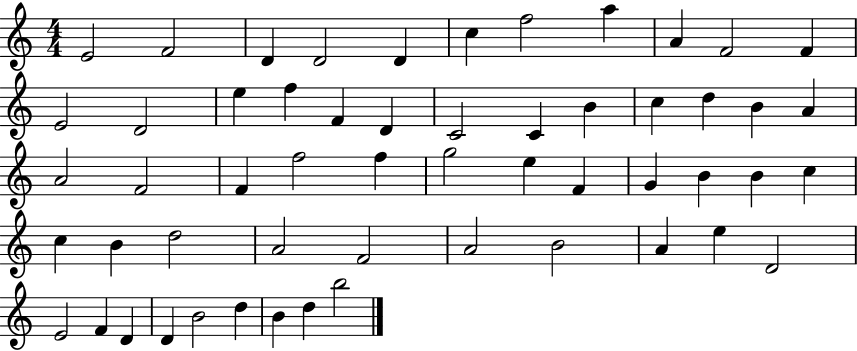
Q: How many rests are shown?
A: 0